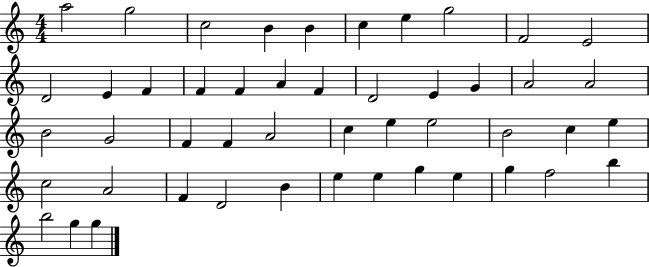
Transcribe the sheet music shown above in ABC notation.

X:1
T:
M:4/4
L:1/8
K:C
a4 g4 | c4 B2 B2 | c2 e2 g4 | F4 E4 |
D4 E2 F2 | F2 F2 A2 F2 | D4 E2 G2 | A4 A4 |
B4 G4 | F2 F2 A4 | c2 e2 e4 | B4 c2 e2 |
c4 A4 | F2 D4 B2 | e2 e2 g2 e2 | g2 f4 b2 |
b4 g2 g2 |]